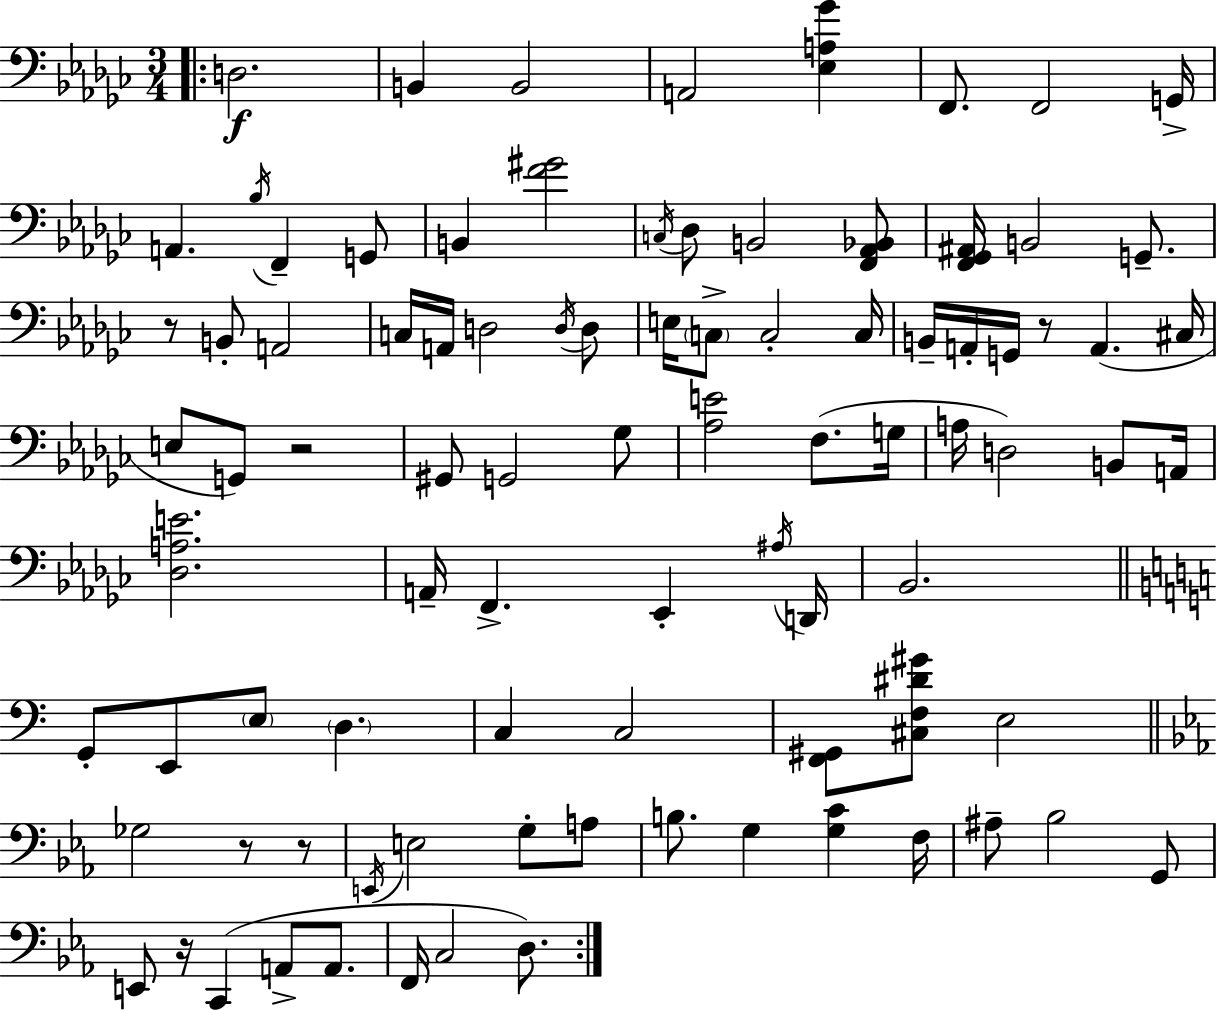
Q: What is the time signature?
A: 3/4